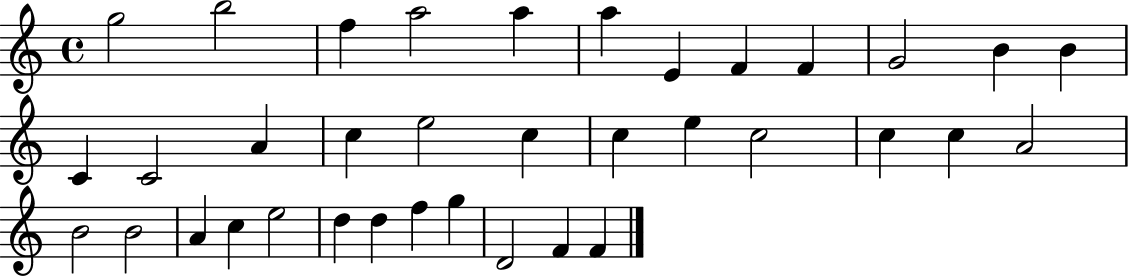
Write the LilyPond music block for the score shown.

{
  \clef treble
  \time 4/4
  \defaultTimeSignature
  \key c \major
  g''2 b''2 | f''4 a''2 a''4 | a''4 e'4 f'4 f'4 | g'2 b'4 b'4 | \break c'4 c'2 a'4 | c''4 e''2 c''4 | c''4 e''4 c''2 | c''4 c''4 a'2 | \break b'2 b'2 | a'4 c''4 e''2 | d''4 d''4 f''4 g''4 | d'2 f'4 f'4 | \break \bar "|."
}